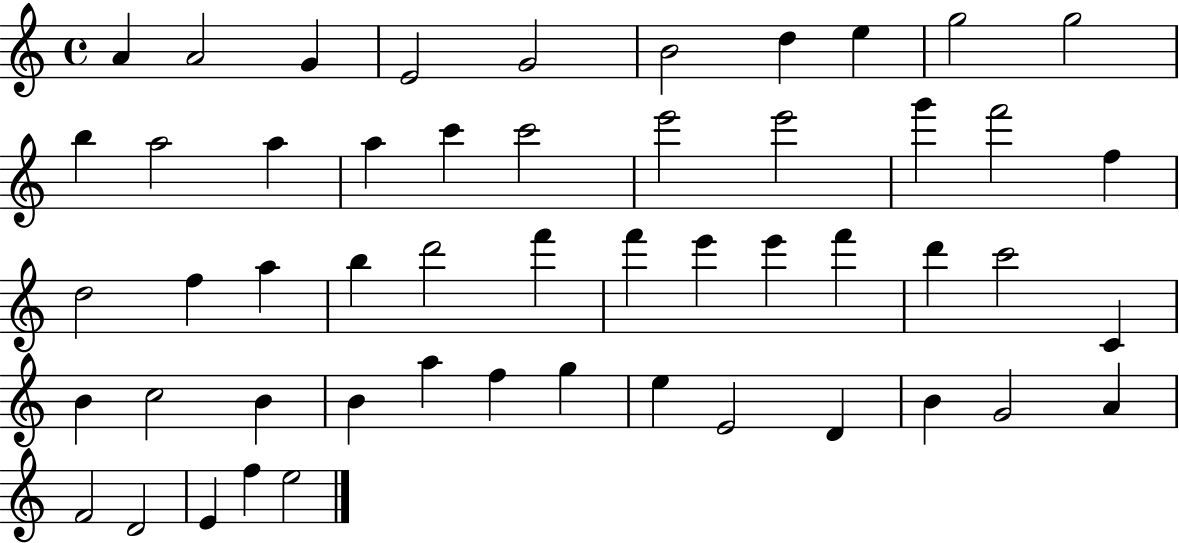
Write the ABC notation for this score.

X:1
T:
M:C
L:1/8
K:C
A2 A4 G2 | E4 G4 | B4 d2 e2 | g4 g4 |
b2 a4 a2 | a2 c'2 c'4 | e'4 e'4 | g'2 f'4 f2 |
d4 f2 a2 | b2 d'4 f'2 | f'2 e'2 e'2 f'2 | d'2 c'4 C2 |
B2 c4 B2 | B2 a2 f2 g2 | e2 E4 D2 | B2 G4 A2 |
F4 D4 | E2 f2 e4 |]